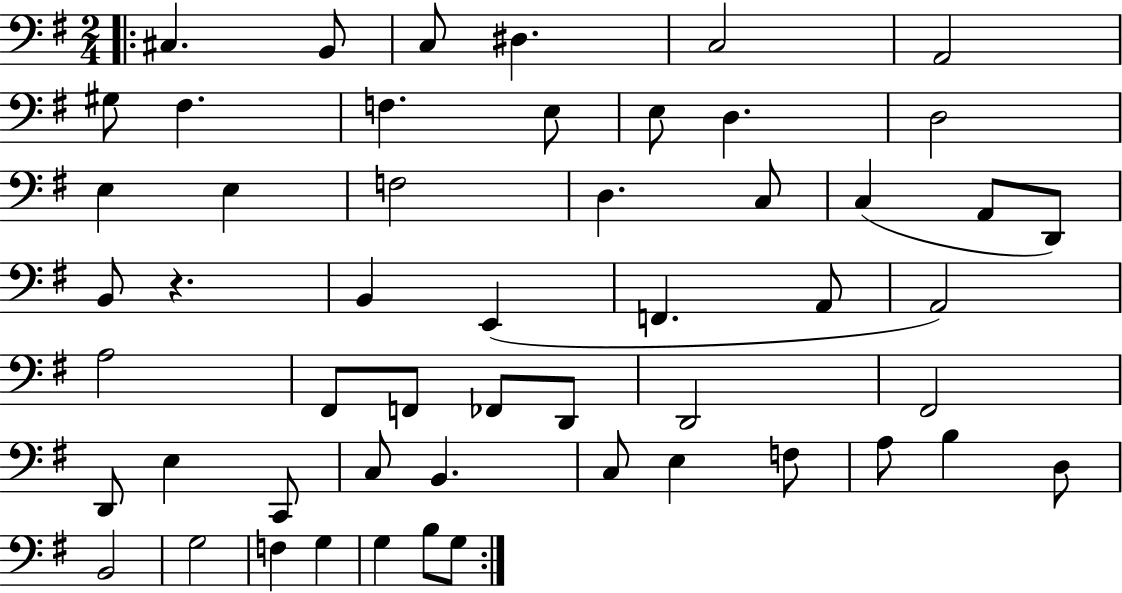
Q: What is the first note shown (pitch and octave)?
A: C#3